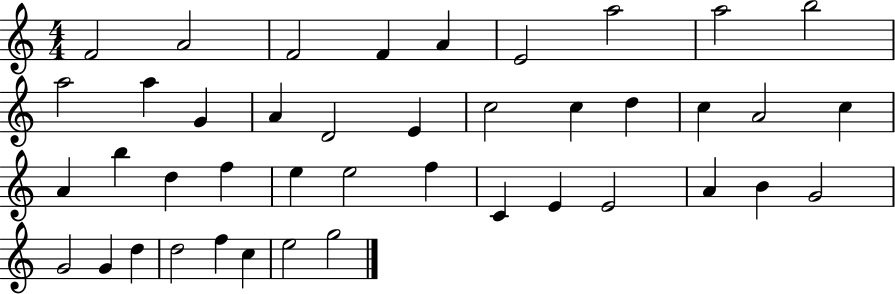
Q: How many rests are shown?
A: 0